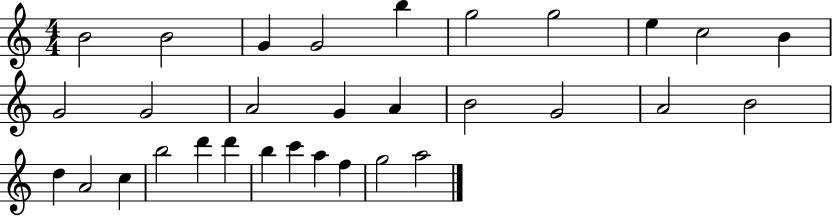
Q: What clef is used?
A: treble